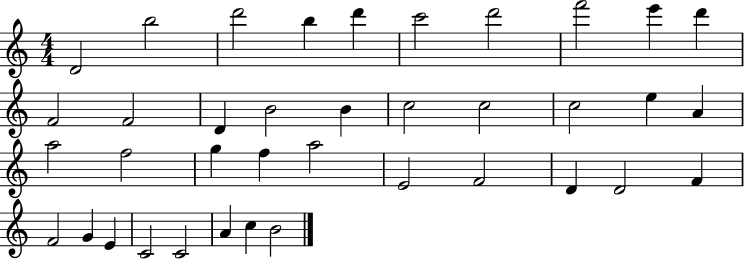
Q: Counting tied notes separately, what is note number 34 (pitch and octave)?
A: C4